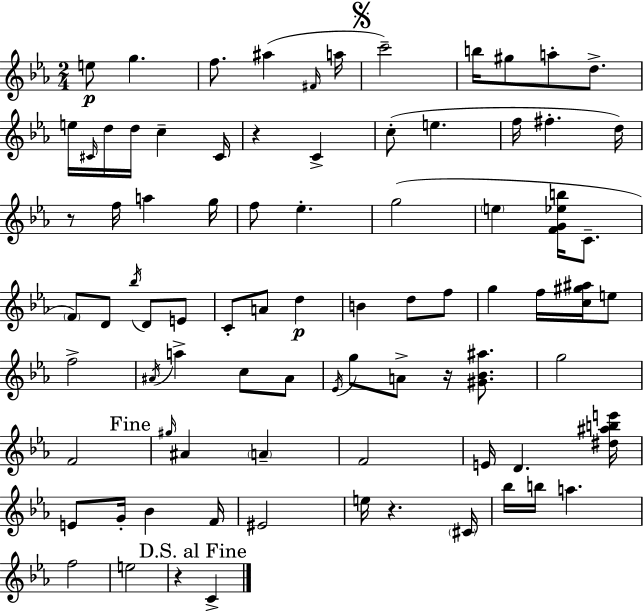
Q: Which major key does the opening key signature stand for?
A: Eb major